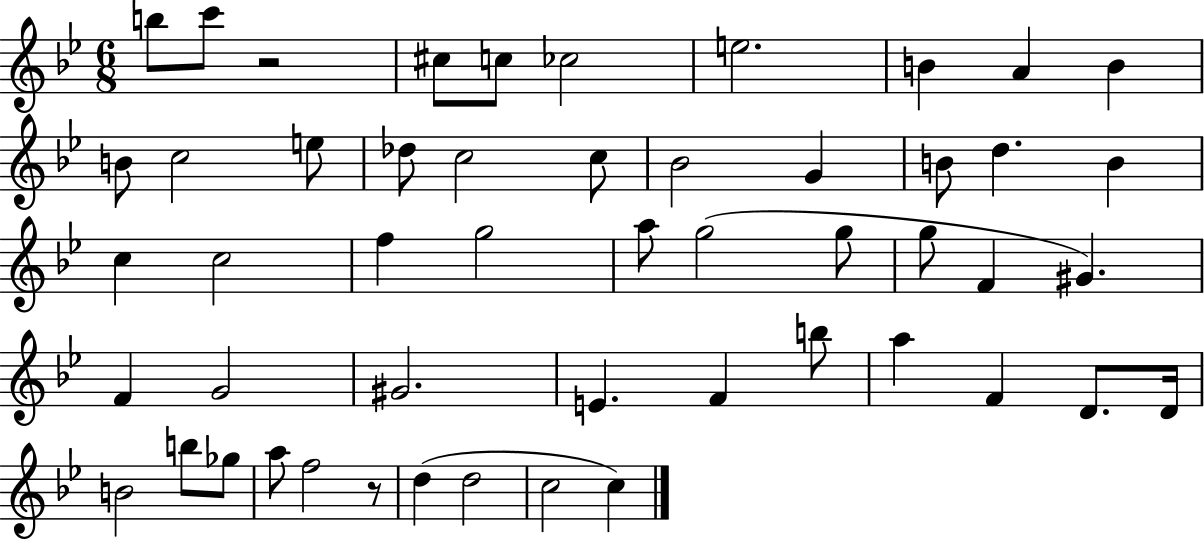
{
  \clef treble
  \numericTimeSignature
  \time 6/8
  \key bes \major
  b''8 c'''8 r2 | cis''8 c''8 ces''2 | e''2. | b'4 a'4 b'4 | \break b'8 c''2 e''8 | des''8 c''2 c''8 | bes'2 g'4 | b'8 d''4. b'4 | \break c''4 c''2 | f''4 g''2 | a''8 g''2( g''8 | g''8 f'4 gis'4.) | \break f'4 g'2 | gis'2. | e'4. f'4 b''8 | a''4 f'4 d'8. d'16 | \break b'2 b''8 ges''8 | a''8 f''2 r8 | d''4( d''2 | c''2 c''4) | \break \bar "|."
}